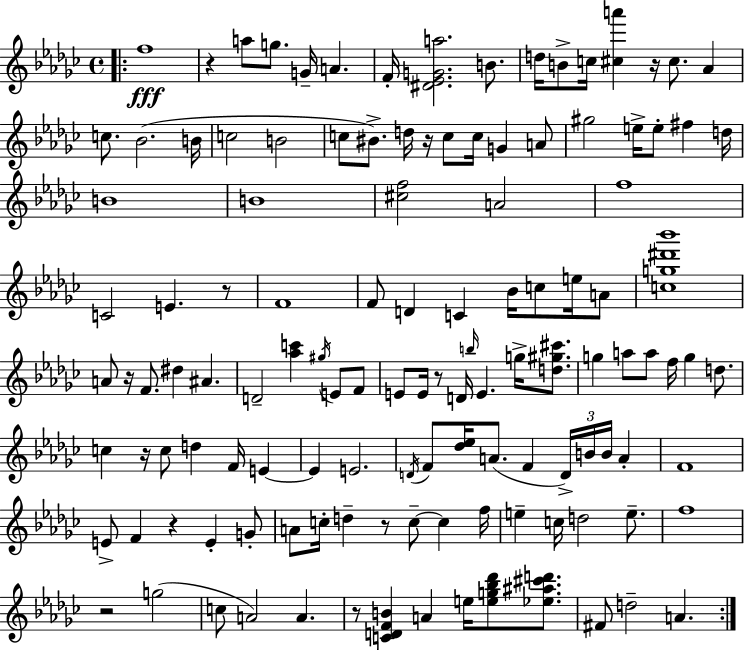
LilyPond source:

{
  \clef treble
  \time 4/4
  \defaultTimeSignature
  \key ees \minor
  \repeat volta 2 { \bar ".|:" f''1\fff | r4 a''8 g''8. g'16-- a'4. | f'16-. <dis' ees' g' a''>2. b'8. | d''16 b'8-> c''16 <cis'' a'''>4 r16 cis''8. aes'4 | \break c''8. bes'2.( b'16 | c''2 b'2 | c''8 bis'8.->) d''16 r16 c''8 c''16 g'4 a'8 | gis''2 e''16-> e''8-. fis''4 d''16 | \break b'1 | b'1 | <cis'' f''>2 a'2 | f''1 | \break c'2 e'4. r8 | f'1 | f'8 d'4 c'4 bes'16 c''8 e''16 a'8 | <c'' g'' dis''' bes'''>1 | \break a'8 r16 f'8. dis''4 ais'4. | d'2-- <aes'' c'''>4 \acciaccatura { gis''16 } e'8 f'8 | e'8 e'16 r8 d'16 \grace { b''16 } e'4. g''16-> <d'' gis'' cis'''>8. | g''4 a''8 a''8 f''16 g''4 d''8. | \break c''4 r16 c''8 d''4 f'16 e'4~ | e'4 e'2. | \acciaccatura { d'16 } f'8 <des'' ees''>16 a'8.( f'4 \tuplet 3/2 { d'16->) b'16 b'16 } a'4-. | f'1 | \break e'8-> f'4 r4 e'4-. g'8-. | a'8 c''16-. d''4-- r8 c''8--~ c''4 f''16 | e''4-- c''16 d''2 e''8.-- | f''1 | \break r2 g''2( | c''8 a'2) a'4. | r8 <c' d' f' b'>4 a'4 e''16 <e'' g'' bes'' des'''>8 <ees'' ais'' cis''' d'''>8. | fis'8 d''2-- a'4. | \break }
}